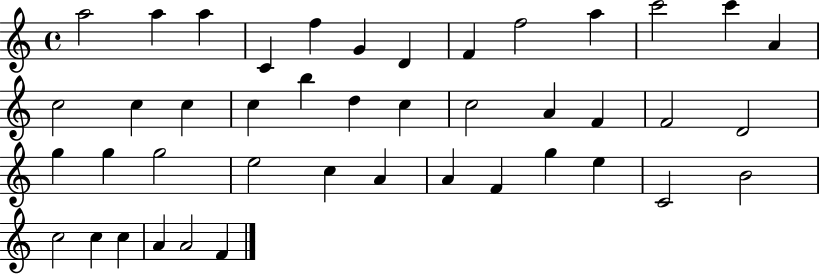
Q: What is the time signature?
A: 4/4